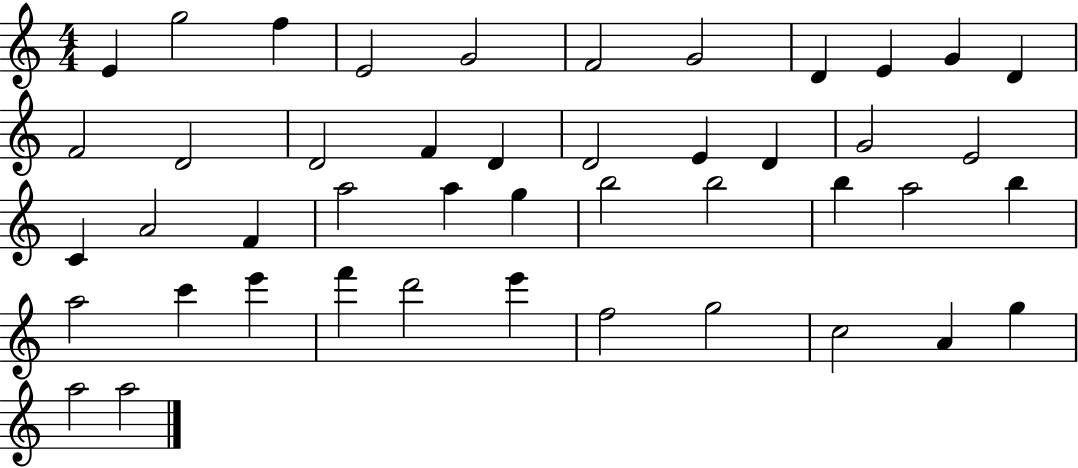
X:1
T:
M:4/4
L:1/8
K:C
E2 g4 f2 | E4 G4 | F4 G4 | D2 E2 G2 D2 |
F4 D4 | D4 F2 D2 | D4 E2 D2 | G4 E4 |
C2 A4 F2 | a4 a2 g2 | b4 b4 | b2 a4 b2 |
a4 c'2 e'2 | f'2 d'4 e'2 | f4 g4 | c4 A2 g2 |
a4 a4 |]